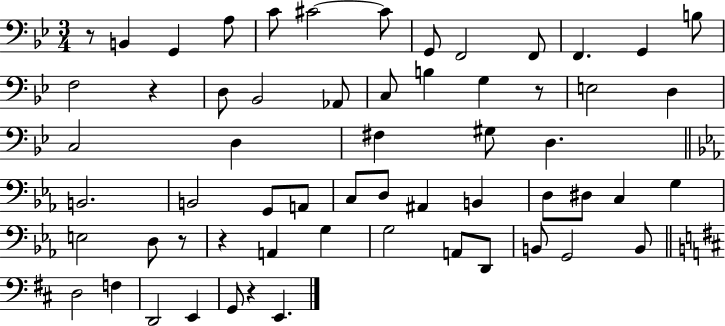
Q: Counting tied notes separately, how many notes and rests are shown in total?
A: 60